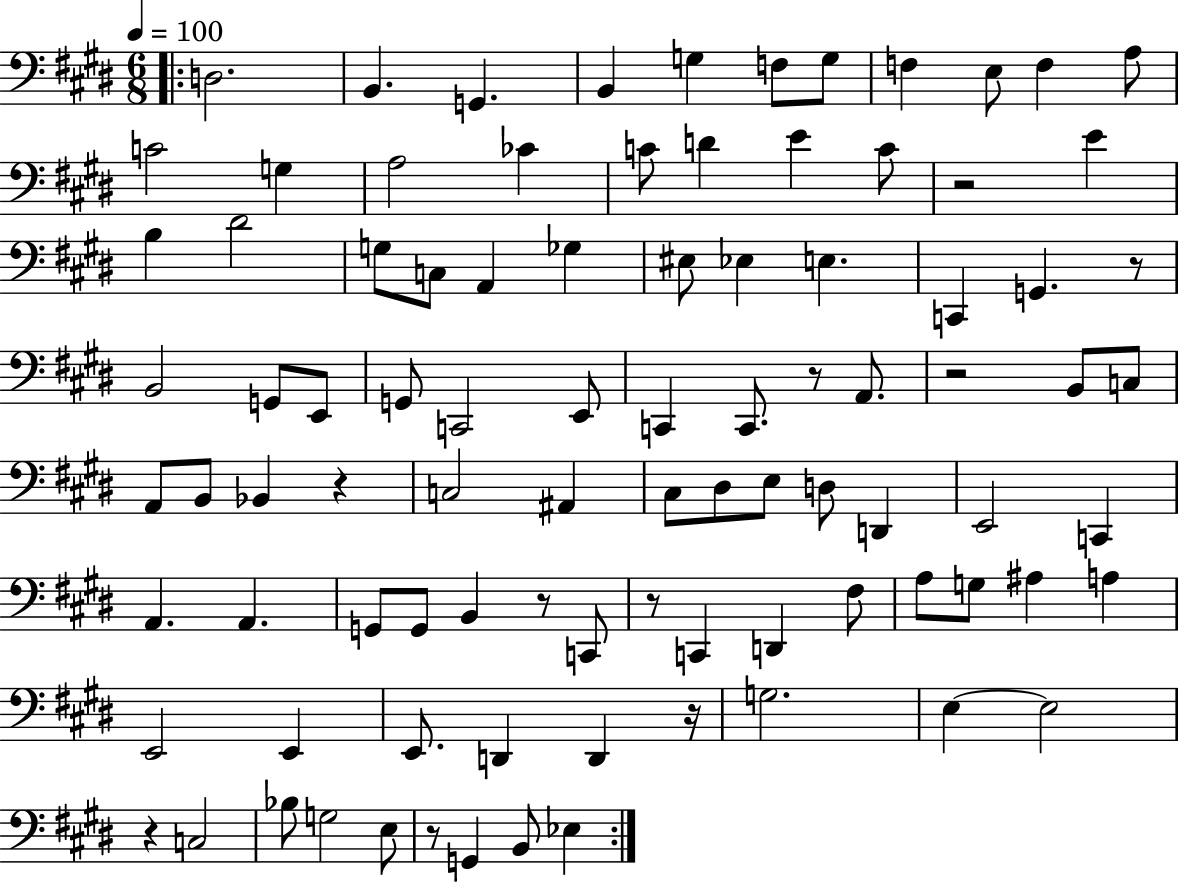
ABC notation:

X:1
T:
M:6/8
L:1/8
Q:1/4=100
K:E clef=bass
|: =D,6 | B,,3 =G,,3 | B,,2 =G,2 =F, =G, | =F,2 E, =F,2 A, |
=C4 =G,2 | A,4 _C2 | =C =D2 E2 =C | z4 E2 |
B,2 D4 | =G, =C, A,,2 _G,2 | ^E, _E,2 =E,3 | =C,,2 =G,,3 z |
B,,4 =G,, E,, | =G,, =C,,4 E,, | =C,,2 =C,,3/2 z A,,3/2 | z4 B,, =C, |
A,, B,, _B,,2 z2 | =C,4 ^A,,2 | C, D, E, =D, =D,,2 | E,,4 =C,,2 |
A,,3 A,,3 | =G,, =G,, B,,2 z =C,, | z =C,,2 =D,,2 F, | A, =G, ^A,2 =A,2 |
E,,4 E,,2 | E,,3/2 =D,,2 =D,,2 z/2 | =G,6 | E,2- E,4 |
z2 =C,4 | _B, =G,4 E, | z =G,,2 B,, _E,2 :|